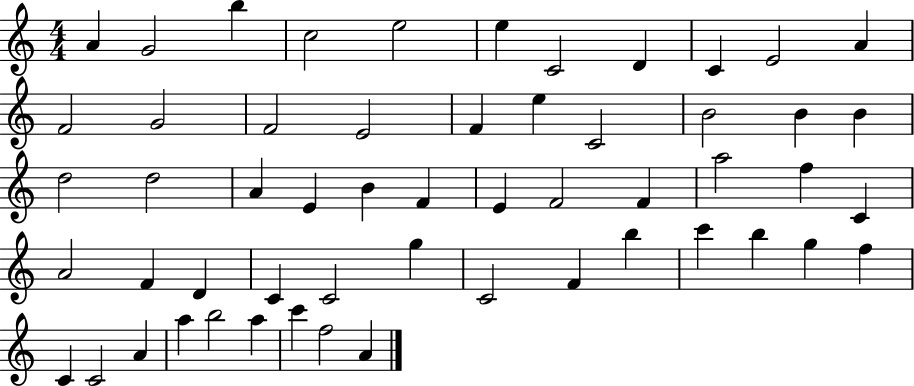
A4/q G4/h B5/q C5/h E5/h E5/q C4/h D4/q C4/q E4/h A4/q F4/h G4/h F4/h E4/h F4/q E5/q C4/h B4/h B4/q B4/q D5/h D5/h A4/q E4/q B4/q F4/q E4/q F4/h F4/q A5/h F5/q C4/q A4/h F4/q D4/q C4/q C4/h G5/q C4/h F4/q B5/q C6/q B5/q G5/q F5/q C4/q C4/h A4/q A5/q B5/h A5/q C6/q F5/h A4/q